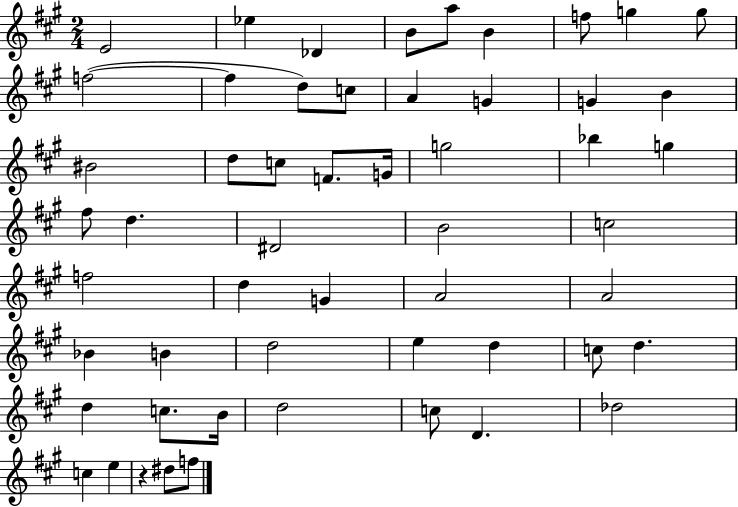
{
  \clef treble
  \numericTimeSignature
  \time 2/4
  \key a \major
  e'2 | ees''4 des'4 | b'8 a''8 b'4 | f''8 g''4 g''8 | \break f''2~( | f''4 d''8) c''8 | a'4 g'4 | g'4 b'4 | \break bis'2 | d''8 c''8 f'8. g'16 | g''2 | bes''4 g''4 | \break fis''8 d''4. | dis'2 | b'2 | c''2 | \break f''2 | d''4 g'4 | a'2 | a'2 | \break bes'4 b'4 | d''2 | e''4 d''4 | c''8 d''4. | \break d''4 c''8. b'16 | d''2 | c''8 d'4. | des''2 | \break c''4 e''4 | r4 dis''8 f''8 | \bar "|."
}